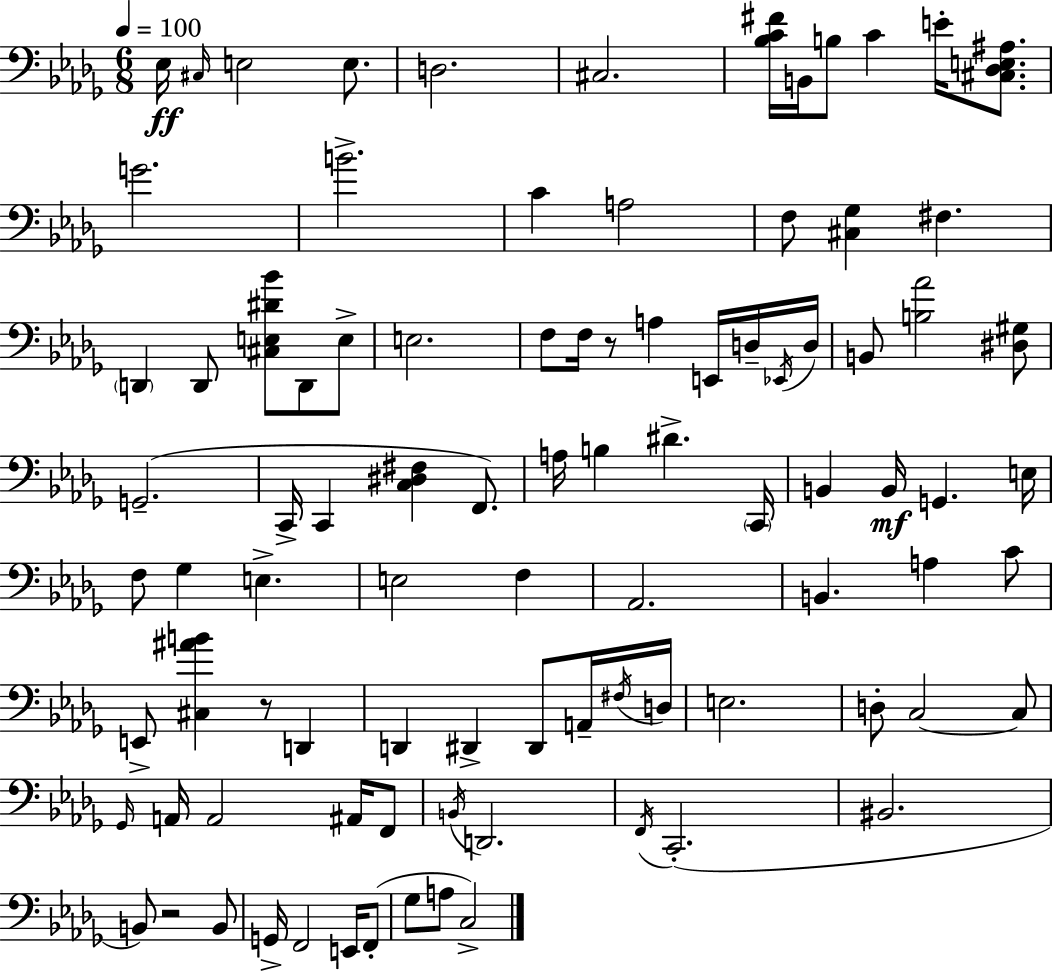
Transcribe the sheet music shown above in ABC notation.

X:1
T:
M:6/8
L:1/8
Q:1/4=100
K:Bbm clef=bass
!ff!E,/2 {^C,/2} =E,4 =E,3/2 | =D,6 | ^C,6 | [B,C^F]/2 =B,,/2 =B, C2 .=E/2 [^C,D,=E,^A,]3/2 |
=G6 | !accent!=B6 | C2 =A,4 | F, [^C,G,]2 ^F,3 |
=D,,2 =D,, [^C,=E,^DB] =D,, !accent!=E, | =E,6 | F, F,/2 z =A,2 =E,,/2 !tenuto!=D,/2 {/_E,,/2} =D,/2 | =B,, [=B,A]4 [^D,^G,] |
(!tenuto!=G,,6 | !accent!C,,/2 C,,2 [C,^D,^F,]2 =F,,3/2) | =A,/2 =B,2 !accent!^D3 C,,/2 | =B,,2 !mf!=B,,/2 =G,,3 =E,/2 |
F, G,2 !accent!=E,3 | =E,4 F,2 | A,,6 | =B,,3 =A,2 C |
!accent!=E,, [^C,^A=B]2 z =D,,2 | =D,,2 !accent!^D,,2 ^D,, !tenuto!=A,,/2 {/^F,/2} =D,/2 | =E,6 | .=D, C,4- C, |
{G,,/2} =A,,/2 =A,,4 ^A,,/2 F,, | {/=B,,/2} =D,,6 | {/F,,/2} (.C,,6 | ^B,,6 |
=B,,) z4 =B,, | !accent!=G,,/2 F,,4 =E,,/2 (.F,, | G, =A, !accent!C,4) |]